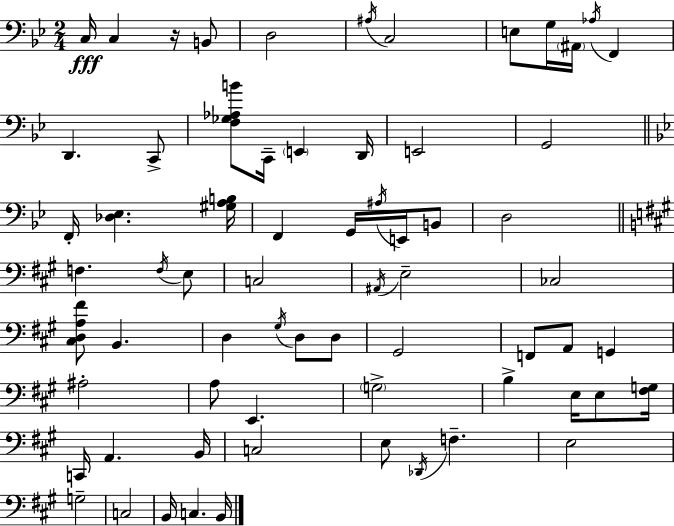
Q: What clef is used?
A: bass